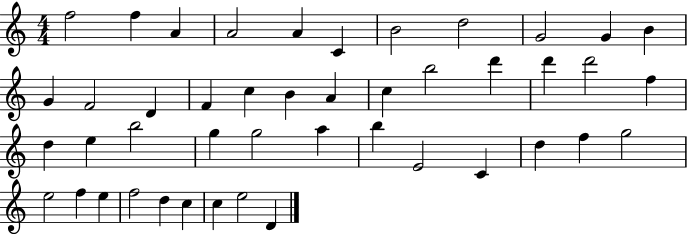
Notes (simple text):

F5/h F5/q A4/q A4/h A4/q C4/q B4/h D5/h G4/h G4/q B4/q G4/q F4/h D4/q F4/q C5/q B4/q A4/q C5/q B5/h D6/q D6/q D6/h F5/q D5/q E5/q B5/h G5/q G5/h A5/q B5/q E4/h C4/q D5/q F5/q G5/h E5/h F5/q E5/q F5/h D5/q C5/q C5/q E5/h D4/q